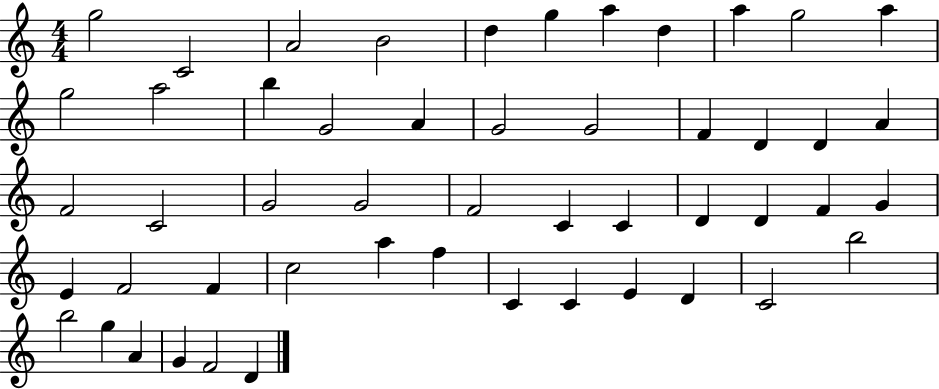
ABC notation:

X:1
T:
M:4/4
L:1/8
K:C
g4 C4 | A4 B4 | d2 g2 a2 d2 | a2 g4 a2 |
g4 a4 | b2 G4 A2 | G4 G4 | F2 D2 D2 A2 |
F4 C4 | G4 G4 | F4 C2 C2 | D2 D2 F2 G2 |
E2 F4 F2 | c4 a2 f2 | C2 C2 E2 D2 | C4 b4 |
b4 g2 A2 | G2 F4 D2 |]